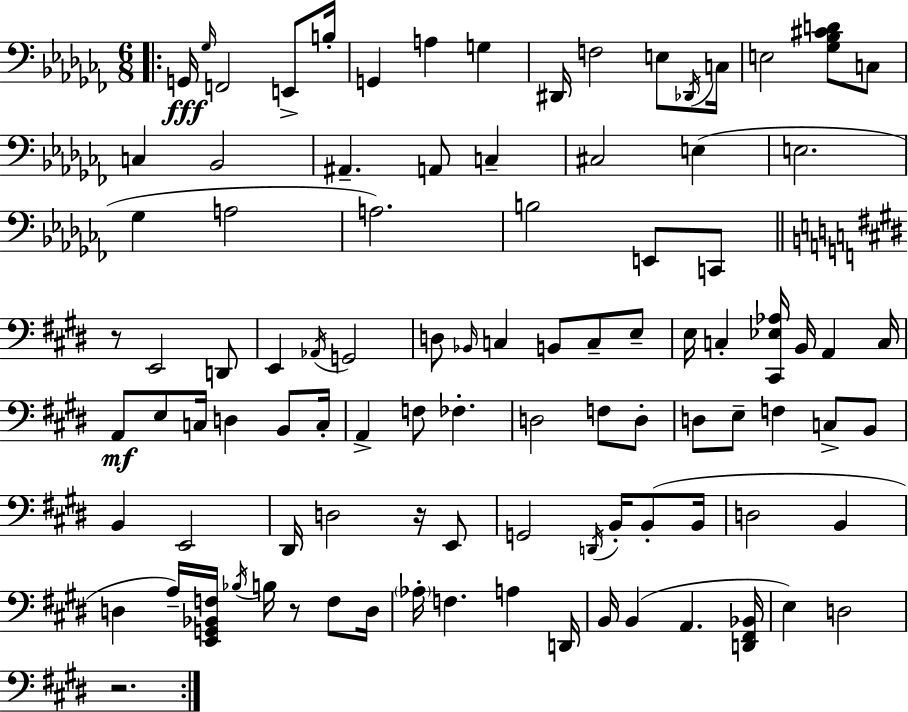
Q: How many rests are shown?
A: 4